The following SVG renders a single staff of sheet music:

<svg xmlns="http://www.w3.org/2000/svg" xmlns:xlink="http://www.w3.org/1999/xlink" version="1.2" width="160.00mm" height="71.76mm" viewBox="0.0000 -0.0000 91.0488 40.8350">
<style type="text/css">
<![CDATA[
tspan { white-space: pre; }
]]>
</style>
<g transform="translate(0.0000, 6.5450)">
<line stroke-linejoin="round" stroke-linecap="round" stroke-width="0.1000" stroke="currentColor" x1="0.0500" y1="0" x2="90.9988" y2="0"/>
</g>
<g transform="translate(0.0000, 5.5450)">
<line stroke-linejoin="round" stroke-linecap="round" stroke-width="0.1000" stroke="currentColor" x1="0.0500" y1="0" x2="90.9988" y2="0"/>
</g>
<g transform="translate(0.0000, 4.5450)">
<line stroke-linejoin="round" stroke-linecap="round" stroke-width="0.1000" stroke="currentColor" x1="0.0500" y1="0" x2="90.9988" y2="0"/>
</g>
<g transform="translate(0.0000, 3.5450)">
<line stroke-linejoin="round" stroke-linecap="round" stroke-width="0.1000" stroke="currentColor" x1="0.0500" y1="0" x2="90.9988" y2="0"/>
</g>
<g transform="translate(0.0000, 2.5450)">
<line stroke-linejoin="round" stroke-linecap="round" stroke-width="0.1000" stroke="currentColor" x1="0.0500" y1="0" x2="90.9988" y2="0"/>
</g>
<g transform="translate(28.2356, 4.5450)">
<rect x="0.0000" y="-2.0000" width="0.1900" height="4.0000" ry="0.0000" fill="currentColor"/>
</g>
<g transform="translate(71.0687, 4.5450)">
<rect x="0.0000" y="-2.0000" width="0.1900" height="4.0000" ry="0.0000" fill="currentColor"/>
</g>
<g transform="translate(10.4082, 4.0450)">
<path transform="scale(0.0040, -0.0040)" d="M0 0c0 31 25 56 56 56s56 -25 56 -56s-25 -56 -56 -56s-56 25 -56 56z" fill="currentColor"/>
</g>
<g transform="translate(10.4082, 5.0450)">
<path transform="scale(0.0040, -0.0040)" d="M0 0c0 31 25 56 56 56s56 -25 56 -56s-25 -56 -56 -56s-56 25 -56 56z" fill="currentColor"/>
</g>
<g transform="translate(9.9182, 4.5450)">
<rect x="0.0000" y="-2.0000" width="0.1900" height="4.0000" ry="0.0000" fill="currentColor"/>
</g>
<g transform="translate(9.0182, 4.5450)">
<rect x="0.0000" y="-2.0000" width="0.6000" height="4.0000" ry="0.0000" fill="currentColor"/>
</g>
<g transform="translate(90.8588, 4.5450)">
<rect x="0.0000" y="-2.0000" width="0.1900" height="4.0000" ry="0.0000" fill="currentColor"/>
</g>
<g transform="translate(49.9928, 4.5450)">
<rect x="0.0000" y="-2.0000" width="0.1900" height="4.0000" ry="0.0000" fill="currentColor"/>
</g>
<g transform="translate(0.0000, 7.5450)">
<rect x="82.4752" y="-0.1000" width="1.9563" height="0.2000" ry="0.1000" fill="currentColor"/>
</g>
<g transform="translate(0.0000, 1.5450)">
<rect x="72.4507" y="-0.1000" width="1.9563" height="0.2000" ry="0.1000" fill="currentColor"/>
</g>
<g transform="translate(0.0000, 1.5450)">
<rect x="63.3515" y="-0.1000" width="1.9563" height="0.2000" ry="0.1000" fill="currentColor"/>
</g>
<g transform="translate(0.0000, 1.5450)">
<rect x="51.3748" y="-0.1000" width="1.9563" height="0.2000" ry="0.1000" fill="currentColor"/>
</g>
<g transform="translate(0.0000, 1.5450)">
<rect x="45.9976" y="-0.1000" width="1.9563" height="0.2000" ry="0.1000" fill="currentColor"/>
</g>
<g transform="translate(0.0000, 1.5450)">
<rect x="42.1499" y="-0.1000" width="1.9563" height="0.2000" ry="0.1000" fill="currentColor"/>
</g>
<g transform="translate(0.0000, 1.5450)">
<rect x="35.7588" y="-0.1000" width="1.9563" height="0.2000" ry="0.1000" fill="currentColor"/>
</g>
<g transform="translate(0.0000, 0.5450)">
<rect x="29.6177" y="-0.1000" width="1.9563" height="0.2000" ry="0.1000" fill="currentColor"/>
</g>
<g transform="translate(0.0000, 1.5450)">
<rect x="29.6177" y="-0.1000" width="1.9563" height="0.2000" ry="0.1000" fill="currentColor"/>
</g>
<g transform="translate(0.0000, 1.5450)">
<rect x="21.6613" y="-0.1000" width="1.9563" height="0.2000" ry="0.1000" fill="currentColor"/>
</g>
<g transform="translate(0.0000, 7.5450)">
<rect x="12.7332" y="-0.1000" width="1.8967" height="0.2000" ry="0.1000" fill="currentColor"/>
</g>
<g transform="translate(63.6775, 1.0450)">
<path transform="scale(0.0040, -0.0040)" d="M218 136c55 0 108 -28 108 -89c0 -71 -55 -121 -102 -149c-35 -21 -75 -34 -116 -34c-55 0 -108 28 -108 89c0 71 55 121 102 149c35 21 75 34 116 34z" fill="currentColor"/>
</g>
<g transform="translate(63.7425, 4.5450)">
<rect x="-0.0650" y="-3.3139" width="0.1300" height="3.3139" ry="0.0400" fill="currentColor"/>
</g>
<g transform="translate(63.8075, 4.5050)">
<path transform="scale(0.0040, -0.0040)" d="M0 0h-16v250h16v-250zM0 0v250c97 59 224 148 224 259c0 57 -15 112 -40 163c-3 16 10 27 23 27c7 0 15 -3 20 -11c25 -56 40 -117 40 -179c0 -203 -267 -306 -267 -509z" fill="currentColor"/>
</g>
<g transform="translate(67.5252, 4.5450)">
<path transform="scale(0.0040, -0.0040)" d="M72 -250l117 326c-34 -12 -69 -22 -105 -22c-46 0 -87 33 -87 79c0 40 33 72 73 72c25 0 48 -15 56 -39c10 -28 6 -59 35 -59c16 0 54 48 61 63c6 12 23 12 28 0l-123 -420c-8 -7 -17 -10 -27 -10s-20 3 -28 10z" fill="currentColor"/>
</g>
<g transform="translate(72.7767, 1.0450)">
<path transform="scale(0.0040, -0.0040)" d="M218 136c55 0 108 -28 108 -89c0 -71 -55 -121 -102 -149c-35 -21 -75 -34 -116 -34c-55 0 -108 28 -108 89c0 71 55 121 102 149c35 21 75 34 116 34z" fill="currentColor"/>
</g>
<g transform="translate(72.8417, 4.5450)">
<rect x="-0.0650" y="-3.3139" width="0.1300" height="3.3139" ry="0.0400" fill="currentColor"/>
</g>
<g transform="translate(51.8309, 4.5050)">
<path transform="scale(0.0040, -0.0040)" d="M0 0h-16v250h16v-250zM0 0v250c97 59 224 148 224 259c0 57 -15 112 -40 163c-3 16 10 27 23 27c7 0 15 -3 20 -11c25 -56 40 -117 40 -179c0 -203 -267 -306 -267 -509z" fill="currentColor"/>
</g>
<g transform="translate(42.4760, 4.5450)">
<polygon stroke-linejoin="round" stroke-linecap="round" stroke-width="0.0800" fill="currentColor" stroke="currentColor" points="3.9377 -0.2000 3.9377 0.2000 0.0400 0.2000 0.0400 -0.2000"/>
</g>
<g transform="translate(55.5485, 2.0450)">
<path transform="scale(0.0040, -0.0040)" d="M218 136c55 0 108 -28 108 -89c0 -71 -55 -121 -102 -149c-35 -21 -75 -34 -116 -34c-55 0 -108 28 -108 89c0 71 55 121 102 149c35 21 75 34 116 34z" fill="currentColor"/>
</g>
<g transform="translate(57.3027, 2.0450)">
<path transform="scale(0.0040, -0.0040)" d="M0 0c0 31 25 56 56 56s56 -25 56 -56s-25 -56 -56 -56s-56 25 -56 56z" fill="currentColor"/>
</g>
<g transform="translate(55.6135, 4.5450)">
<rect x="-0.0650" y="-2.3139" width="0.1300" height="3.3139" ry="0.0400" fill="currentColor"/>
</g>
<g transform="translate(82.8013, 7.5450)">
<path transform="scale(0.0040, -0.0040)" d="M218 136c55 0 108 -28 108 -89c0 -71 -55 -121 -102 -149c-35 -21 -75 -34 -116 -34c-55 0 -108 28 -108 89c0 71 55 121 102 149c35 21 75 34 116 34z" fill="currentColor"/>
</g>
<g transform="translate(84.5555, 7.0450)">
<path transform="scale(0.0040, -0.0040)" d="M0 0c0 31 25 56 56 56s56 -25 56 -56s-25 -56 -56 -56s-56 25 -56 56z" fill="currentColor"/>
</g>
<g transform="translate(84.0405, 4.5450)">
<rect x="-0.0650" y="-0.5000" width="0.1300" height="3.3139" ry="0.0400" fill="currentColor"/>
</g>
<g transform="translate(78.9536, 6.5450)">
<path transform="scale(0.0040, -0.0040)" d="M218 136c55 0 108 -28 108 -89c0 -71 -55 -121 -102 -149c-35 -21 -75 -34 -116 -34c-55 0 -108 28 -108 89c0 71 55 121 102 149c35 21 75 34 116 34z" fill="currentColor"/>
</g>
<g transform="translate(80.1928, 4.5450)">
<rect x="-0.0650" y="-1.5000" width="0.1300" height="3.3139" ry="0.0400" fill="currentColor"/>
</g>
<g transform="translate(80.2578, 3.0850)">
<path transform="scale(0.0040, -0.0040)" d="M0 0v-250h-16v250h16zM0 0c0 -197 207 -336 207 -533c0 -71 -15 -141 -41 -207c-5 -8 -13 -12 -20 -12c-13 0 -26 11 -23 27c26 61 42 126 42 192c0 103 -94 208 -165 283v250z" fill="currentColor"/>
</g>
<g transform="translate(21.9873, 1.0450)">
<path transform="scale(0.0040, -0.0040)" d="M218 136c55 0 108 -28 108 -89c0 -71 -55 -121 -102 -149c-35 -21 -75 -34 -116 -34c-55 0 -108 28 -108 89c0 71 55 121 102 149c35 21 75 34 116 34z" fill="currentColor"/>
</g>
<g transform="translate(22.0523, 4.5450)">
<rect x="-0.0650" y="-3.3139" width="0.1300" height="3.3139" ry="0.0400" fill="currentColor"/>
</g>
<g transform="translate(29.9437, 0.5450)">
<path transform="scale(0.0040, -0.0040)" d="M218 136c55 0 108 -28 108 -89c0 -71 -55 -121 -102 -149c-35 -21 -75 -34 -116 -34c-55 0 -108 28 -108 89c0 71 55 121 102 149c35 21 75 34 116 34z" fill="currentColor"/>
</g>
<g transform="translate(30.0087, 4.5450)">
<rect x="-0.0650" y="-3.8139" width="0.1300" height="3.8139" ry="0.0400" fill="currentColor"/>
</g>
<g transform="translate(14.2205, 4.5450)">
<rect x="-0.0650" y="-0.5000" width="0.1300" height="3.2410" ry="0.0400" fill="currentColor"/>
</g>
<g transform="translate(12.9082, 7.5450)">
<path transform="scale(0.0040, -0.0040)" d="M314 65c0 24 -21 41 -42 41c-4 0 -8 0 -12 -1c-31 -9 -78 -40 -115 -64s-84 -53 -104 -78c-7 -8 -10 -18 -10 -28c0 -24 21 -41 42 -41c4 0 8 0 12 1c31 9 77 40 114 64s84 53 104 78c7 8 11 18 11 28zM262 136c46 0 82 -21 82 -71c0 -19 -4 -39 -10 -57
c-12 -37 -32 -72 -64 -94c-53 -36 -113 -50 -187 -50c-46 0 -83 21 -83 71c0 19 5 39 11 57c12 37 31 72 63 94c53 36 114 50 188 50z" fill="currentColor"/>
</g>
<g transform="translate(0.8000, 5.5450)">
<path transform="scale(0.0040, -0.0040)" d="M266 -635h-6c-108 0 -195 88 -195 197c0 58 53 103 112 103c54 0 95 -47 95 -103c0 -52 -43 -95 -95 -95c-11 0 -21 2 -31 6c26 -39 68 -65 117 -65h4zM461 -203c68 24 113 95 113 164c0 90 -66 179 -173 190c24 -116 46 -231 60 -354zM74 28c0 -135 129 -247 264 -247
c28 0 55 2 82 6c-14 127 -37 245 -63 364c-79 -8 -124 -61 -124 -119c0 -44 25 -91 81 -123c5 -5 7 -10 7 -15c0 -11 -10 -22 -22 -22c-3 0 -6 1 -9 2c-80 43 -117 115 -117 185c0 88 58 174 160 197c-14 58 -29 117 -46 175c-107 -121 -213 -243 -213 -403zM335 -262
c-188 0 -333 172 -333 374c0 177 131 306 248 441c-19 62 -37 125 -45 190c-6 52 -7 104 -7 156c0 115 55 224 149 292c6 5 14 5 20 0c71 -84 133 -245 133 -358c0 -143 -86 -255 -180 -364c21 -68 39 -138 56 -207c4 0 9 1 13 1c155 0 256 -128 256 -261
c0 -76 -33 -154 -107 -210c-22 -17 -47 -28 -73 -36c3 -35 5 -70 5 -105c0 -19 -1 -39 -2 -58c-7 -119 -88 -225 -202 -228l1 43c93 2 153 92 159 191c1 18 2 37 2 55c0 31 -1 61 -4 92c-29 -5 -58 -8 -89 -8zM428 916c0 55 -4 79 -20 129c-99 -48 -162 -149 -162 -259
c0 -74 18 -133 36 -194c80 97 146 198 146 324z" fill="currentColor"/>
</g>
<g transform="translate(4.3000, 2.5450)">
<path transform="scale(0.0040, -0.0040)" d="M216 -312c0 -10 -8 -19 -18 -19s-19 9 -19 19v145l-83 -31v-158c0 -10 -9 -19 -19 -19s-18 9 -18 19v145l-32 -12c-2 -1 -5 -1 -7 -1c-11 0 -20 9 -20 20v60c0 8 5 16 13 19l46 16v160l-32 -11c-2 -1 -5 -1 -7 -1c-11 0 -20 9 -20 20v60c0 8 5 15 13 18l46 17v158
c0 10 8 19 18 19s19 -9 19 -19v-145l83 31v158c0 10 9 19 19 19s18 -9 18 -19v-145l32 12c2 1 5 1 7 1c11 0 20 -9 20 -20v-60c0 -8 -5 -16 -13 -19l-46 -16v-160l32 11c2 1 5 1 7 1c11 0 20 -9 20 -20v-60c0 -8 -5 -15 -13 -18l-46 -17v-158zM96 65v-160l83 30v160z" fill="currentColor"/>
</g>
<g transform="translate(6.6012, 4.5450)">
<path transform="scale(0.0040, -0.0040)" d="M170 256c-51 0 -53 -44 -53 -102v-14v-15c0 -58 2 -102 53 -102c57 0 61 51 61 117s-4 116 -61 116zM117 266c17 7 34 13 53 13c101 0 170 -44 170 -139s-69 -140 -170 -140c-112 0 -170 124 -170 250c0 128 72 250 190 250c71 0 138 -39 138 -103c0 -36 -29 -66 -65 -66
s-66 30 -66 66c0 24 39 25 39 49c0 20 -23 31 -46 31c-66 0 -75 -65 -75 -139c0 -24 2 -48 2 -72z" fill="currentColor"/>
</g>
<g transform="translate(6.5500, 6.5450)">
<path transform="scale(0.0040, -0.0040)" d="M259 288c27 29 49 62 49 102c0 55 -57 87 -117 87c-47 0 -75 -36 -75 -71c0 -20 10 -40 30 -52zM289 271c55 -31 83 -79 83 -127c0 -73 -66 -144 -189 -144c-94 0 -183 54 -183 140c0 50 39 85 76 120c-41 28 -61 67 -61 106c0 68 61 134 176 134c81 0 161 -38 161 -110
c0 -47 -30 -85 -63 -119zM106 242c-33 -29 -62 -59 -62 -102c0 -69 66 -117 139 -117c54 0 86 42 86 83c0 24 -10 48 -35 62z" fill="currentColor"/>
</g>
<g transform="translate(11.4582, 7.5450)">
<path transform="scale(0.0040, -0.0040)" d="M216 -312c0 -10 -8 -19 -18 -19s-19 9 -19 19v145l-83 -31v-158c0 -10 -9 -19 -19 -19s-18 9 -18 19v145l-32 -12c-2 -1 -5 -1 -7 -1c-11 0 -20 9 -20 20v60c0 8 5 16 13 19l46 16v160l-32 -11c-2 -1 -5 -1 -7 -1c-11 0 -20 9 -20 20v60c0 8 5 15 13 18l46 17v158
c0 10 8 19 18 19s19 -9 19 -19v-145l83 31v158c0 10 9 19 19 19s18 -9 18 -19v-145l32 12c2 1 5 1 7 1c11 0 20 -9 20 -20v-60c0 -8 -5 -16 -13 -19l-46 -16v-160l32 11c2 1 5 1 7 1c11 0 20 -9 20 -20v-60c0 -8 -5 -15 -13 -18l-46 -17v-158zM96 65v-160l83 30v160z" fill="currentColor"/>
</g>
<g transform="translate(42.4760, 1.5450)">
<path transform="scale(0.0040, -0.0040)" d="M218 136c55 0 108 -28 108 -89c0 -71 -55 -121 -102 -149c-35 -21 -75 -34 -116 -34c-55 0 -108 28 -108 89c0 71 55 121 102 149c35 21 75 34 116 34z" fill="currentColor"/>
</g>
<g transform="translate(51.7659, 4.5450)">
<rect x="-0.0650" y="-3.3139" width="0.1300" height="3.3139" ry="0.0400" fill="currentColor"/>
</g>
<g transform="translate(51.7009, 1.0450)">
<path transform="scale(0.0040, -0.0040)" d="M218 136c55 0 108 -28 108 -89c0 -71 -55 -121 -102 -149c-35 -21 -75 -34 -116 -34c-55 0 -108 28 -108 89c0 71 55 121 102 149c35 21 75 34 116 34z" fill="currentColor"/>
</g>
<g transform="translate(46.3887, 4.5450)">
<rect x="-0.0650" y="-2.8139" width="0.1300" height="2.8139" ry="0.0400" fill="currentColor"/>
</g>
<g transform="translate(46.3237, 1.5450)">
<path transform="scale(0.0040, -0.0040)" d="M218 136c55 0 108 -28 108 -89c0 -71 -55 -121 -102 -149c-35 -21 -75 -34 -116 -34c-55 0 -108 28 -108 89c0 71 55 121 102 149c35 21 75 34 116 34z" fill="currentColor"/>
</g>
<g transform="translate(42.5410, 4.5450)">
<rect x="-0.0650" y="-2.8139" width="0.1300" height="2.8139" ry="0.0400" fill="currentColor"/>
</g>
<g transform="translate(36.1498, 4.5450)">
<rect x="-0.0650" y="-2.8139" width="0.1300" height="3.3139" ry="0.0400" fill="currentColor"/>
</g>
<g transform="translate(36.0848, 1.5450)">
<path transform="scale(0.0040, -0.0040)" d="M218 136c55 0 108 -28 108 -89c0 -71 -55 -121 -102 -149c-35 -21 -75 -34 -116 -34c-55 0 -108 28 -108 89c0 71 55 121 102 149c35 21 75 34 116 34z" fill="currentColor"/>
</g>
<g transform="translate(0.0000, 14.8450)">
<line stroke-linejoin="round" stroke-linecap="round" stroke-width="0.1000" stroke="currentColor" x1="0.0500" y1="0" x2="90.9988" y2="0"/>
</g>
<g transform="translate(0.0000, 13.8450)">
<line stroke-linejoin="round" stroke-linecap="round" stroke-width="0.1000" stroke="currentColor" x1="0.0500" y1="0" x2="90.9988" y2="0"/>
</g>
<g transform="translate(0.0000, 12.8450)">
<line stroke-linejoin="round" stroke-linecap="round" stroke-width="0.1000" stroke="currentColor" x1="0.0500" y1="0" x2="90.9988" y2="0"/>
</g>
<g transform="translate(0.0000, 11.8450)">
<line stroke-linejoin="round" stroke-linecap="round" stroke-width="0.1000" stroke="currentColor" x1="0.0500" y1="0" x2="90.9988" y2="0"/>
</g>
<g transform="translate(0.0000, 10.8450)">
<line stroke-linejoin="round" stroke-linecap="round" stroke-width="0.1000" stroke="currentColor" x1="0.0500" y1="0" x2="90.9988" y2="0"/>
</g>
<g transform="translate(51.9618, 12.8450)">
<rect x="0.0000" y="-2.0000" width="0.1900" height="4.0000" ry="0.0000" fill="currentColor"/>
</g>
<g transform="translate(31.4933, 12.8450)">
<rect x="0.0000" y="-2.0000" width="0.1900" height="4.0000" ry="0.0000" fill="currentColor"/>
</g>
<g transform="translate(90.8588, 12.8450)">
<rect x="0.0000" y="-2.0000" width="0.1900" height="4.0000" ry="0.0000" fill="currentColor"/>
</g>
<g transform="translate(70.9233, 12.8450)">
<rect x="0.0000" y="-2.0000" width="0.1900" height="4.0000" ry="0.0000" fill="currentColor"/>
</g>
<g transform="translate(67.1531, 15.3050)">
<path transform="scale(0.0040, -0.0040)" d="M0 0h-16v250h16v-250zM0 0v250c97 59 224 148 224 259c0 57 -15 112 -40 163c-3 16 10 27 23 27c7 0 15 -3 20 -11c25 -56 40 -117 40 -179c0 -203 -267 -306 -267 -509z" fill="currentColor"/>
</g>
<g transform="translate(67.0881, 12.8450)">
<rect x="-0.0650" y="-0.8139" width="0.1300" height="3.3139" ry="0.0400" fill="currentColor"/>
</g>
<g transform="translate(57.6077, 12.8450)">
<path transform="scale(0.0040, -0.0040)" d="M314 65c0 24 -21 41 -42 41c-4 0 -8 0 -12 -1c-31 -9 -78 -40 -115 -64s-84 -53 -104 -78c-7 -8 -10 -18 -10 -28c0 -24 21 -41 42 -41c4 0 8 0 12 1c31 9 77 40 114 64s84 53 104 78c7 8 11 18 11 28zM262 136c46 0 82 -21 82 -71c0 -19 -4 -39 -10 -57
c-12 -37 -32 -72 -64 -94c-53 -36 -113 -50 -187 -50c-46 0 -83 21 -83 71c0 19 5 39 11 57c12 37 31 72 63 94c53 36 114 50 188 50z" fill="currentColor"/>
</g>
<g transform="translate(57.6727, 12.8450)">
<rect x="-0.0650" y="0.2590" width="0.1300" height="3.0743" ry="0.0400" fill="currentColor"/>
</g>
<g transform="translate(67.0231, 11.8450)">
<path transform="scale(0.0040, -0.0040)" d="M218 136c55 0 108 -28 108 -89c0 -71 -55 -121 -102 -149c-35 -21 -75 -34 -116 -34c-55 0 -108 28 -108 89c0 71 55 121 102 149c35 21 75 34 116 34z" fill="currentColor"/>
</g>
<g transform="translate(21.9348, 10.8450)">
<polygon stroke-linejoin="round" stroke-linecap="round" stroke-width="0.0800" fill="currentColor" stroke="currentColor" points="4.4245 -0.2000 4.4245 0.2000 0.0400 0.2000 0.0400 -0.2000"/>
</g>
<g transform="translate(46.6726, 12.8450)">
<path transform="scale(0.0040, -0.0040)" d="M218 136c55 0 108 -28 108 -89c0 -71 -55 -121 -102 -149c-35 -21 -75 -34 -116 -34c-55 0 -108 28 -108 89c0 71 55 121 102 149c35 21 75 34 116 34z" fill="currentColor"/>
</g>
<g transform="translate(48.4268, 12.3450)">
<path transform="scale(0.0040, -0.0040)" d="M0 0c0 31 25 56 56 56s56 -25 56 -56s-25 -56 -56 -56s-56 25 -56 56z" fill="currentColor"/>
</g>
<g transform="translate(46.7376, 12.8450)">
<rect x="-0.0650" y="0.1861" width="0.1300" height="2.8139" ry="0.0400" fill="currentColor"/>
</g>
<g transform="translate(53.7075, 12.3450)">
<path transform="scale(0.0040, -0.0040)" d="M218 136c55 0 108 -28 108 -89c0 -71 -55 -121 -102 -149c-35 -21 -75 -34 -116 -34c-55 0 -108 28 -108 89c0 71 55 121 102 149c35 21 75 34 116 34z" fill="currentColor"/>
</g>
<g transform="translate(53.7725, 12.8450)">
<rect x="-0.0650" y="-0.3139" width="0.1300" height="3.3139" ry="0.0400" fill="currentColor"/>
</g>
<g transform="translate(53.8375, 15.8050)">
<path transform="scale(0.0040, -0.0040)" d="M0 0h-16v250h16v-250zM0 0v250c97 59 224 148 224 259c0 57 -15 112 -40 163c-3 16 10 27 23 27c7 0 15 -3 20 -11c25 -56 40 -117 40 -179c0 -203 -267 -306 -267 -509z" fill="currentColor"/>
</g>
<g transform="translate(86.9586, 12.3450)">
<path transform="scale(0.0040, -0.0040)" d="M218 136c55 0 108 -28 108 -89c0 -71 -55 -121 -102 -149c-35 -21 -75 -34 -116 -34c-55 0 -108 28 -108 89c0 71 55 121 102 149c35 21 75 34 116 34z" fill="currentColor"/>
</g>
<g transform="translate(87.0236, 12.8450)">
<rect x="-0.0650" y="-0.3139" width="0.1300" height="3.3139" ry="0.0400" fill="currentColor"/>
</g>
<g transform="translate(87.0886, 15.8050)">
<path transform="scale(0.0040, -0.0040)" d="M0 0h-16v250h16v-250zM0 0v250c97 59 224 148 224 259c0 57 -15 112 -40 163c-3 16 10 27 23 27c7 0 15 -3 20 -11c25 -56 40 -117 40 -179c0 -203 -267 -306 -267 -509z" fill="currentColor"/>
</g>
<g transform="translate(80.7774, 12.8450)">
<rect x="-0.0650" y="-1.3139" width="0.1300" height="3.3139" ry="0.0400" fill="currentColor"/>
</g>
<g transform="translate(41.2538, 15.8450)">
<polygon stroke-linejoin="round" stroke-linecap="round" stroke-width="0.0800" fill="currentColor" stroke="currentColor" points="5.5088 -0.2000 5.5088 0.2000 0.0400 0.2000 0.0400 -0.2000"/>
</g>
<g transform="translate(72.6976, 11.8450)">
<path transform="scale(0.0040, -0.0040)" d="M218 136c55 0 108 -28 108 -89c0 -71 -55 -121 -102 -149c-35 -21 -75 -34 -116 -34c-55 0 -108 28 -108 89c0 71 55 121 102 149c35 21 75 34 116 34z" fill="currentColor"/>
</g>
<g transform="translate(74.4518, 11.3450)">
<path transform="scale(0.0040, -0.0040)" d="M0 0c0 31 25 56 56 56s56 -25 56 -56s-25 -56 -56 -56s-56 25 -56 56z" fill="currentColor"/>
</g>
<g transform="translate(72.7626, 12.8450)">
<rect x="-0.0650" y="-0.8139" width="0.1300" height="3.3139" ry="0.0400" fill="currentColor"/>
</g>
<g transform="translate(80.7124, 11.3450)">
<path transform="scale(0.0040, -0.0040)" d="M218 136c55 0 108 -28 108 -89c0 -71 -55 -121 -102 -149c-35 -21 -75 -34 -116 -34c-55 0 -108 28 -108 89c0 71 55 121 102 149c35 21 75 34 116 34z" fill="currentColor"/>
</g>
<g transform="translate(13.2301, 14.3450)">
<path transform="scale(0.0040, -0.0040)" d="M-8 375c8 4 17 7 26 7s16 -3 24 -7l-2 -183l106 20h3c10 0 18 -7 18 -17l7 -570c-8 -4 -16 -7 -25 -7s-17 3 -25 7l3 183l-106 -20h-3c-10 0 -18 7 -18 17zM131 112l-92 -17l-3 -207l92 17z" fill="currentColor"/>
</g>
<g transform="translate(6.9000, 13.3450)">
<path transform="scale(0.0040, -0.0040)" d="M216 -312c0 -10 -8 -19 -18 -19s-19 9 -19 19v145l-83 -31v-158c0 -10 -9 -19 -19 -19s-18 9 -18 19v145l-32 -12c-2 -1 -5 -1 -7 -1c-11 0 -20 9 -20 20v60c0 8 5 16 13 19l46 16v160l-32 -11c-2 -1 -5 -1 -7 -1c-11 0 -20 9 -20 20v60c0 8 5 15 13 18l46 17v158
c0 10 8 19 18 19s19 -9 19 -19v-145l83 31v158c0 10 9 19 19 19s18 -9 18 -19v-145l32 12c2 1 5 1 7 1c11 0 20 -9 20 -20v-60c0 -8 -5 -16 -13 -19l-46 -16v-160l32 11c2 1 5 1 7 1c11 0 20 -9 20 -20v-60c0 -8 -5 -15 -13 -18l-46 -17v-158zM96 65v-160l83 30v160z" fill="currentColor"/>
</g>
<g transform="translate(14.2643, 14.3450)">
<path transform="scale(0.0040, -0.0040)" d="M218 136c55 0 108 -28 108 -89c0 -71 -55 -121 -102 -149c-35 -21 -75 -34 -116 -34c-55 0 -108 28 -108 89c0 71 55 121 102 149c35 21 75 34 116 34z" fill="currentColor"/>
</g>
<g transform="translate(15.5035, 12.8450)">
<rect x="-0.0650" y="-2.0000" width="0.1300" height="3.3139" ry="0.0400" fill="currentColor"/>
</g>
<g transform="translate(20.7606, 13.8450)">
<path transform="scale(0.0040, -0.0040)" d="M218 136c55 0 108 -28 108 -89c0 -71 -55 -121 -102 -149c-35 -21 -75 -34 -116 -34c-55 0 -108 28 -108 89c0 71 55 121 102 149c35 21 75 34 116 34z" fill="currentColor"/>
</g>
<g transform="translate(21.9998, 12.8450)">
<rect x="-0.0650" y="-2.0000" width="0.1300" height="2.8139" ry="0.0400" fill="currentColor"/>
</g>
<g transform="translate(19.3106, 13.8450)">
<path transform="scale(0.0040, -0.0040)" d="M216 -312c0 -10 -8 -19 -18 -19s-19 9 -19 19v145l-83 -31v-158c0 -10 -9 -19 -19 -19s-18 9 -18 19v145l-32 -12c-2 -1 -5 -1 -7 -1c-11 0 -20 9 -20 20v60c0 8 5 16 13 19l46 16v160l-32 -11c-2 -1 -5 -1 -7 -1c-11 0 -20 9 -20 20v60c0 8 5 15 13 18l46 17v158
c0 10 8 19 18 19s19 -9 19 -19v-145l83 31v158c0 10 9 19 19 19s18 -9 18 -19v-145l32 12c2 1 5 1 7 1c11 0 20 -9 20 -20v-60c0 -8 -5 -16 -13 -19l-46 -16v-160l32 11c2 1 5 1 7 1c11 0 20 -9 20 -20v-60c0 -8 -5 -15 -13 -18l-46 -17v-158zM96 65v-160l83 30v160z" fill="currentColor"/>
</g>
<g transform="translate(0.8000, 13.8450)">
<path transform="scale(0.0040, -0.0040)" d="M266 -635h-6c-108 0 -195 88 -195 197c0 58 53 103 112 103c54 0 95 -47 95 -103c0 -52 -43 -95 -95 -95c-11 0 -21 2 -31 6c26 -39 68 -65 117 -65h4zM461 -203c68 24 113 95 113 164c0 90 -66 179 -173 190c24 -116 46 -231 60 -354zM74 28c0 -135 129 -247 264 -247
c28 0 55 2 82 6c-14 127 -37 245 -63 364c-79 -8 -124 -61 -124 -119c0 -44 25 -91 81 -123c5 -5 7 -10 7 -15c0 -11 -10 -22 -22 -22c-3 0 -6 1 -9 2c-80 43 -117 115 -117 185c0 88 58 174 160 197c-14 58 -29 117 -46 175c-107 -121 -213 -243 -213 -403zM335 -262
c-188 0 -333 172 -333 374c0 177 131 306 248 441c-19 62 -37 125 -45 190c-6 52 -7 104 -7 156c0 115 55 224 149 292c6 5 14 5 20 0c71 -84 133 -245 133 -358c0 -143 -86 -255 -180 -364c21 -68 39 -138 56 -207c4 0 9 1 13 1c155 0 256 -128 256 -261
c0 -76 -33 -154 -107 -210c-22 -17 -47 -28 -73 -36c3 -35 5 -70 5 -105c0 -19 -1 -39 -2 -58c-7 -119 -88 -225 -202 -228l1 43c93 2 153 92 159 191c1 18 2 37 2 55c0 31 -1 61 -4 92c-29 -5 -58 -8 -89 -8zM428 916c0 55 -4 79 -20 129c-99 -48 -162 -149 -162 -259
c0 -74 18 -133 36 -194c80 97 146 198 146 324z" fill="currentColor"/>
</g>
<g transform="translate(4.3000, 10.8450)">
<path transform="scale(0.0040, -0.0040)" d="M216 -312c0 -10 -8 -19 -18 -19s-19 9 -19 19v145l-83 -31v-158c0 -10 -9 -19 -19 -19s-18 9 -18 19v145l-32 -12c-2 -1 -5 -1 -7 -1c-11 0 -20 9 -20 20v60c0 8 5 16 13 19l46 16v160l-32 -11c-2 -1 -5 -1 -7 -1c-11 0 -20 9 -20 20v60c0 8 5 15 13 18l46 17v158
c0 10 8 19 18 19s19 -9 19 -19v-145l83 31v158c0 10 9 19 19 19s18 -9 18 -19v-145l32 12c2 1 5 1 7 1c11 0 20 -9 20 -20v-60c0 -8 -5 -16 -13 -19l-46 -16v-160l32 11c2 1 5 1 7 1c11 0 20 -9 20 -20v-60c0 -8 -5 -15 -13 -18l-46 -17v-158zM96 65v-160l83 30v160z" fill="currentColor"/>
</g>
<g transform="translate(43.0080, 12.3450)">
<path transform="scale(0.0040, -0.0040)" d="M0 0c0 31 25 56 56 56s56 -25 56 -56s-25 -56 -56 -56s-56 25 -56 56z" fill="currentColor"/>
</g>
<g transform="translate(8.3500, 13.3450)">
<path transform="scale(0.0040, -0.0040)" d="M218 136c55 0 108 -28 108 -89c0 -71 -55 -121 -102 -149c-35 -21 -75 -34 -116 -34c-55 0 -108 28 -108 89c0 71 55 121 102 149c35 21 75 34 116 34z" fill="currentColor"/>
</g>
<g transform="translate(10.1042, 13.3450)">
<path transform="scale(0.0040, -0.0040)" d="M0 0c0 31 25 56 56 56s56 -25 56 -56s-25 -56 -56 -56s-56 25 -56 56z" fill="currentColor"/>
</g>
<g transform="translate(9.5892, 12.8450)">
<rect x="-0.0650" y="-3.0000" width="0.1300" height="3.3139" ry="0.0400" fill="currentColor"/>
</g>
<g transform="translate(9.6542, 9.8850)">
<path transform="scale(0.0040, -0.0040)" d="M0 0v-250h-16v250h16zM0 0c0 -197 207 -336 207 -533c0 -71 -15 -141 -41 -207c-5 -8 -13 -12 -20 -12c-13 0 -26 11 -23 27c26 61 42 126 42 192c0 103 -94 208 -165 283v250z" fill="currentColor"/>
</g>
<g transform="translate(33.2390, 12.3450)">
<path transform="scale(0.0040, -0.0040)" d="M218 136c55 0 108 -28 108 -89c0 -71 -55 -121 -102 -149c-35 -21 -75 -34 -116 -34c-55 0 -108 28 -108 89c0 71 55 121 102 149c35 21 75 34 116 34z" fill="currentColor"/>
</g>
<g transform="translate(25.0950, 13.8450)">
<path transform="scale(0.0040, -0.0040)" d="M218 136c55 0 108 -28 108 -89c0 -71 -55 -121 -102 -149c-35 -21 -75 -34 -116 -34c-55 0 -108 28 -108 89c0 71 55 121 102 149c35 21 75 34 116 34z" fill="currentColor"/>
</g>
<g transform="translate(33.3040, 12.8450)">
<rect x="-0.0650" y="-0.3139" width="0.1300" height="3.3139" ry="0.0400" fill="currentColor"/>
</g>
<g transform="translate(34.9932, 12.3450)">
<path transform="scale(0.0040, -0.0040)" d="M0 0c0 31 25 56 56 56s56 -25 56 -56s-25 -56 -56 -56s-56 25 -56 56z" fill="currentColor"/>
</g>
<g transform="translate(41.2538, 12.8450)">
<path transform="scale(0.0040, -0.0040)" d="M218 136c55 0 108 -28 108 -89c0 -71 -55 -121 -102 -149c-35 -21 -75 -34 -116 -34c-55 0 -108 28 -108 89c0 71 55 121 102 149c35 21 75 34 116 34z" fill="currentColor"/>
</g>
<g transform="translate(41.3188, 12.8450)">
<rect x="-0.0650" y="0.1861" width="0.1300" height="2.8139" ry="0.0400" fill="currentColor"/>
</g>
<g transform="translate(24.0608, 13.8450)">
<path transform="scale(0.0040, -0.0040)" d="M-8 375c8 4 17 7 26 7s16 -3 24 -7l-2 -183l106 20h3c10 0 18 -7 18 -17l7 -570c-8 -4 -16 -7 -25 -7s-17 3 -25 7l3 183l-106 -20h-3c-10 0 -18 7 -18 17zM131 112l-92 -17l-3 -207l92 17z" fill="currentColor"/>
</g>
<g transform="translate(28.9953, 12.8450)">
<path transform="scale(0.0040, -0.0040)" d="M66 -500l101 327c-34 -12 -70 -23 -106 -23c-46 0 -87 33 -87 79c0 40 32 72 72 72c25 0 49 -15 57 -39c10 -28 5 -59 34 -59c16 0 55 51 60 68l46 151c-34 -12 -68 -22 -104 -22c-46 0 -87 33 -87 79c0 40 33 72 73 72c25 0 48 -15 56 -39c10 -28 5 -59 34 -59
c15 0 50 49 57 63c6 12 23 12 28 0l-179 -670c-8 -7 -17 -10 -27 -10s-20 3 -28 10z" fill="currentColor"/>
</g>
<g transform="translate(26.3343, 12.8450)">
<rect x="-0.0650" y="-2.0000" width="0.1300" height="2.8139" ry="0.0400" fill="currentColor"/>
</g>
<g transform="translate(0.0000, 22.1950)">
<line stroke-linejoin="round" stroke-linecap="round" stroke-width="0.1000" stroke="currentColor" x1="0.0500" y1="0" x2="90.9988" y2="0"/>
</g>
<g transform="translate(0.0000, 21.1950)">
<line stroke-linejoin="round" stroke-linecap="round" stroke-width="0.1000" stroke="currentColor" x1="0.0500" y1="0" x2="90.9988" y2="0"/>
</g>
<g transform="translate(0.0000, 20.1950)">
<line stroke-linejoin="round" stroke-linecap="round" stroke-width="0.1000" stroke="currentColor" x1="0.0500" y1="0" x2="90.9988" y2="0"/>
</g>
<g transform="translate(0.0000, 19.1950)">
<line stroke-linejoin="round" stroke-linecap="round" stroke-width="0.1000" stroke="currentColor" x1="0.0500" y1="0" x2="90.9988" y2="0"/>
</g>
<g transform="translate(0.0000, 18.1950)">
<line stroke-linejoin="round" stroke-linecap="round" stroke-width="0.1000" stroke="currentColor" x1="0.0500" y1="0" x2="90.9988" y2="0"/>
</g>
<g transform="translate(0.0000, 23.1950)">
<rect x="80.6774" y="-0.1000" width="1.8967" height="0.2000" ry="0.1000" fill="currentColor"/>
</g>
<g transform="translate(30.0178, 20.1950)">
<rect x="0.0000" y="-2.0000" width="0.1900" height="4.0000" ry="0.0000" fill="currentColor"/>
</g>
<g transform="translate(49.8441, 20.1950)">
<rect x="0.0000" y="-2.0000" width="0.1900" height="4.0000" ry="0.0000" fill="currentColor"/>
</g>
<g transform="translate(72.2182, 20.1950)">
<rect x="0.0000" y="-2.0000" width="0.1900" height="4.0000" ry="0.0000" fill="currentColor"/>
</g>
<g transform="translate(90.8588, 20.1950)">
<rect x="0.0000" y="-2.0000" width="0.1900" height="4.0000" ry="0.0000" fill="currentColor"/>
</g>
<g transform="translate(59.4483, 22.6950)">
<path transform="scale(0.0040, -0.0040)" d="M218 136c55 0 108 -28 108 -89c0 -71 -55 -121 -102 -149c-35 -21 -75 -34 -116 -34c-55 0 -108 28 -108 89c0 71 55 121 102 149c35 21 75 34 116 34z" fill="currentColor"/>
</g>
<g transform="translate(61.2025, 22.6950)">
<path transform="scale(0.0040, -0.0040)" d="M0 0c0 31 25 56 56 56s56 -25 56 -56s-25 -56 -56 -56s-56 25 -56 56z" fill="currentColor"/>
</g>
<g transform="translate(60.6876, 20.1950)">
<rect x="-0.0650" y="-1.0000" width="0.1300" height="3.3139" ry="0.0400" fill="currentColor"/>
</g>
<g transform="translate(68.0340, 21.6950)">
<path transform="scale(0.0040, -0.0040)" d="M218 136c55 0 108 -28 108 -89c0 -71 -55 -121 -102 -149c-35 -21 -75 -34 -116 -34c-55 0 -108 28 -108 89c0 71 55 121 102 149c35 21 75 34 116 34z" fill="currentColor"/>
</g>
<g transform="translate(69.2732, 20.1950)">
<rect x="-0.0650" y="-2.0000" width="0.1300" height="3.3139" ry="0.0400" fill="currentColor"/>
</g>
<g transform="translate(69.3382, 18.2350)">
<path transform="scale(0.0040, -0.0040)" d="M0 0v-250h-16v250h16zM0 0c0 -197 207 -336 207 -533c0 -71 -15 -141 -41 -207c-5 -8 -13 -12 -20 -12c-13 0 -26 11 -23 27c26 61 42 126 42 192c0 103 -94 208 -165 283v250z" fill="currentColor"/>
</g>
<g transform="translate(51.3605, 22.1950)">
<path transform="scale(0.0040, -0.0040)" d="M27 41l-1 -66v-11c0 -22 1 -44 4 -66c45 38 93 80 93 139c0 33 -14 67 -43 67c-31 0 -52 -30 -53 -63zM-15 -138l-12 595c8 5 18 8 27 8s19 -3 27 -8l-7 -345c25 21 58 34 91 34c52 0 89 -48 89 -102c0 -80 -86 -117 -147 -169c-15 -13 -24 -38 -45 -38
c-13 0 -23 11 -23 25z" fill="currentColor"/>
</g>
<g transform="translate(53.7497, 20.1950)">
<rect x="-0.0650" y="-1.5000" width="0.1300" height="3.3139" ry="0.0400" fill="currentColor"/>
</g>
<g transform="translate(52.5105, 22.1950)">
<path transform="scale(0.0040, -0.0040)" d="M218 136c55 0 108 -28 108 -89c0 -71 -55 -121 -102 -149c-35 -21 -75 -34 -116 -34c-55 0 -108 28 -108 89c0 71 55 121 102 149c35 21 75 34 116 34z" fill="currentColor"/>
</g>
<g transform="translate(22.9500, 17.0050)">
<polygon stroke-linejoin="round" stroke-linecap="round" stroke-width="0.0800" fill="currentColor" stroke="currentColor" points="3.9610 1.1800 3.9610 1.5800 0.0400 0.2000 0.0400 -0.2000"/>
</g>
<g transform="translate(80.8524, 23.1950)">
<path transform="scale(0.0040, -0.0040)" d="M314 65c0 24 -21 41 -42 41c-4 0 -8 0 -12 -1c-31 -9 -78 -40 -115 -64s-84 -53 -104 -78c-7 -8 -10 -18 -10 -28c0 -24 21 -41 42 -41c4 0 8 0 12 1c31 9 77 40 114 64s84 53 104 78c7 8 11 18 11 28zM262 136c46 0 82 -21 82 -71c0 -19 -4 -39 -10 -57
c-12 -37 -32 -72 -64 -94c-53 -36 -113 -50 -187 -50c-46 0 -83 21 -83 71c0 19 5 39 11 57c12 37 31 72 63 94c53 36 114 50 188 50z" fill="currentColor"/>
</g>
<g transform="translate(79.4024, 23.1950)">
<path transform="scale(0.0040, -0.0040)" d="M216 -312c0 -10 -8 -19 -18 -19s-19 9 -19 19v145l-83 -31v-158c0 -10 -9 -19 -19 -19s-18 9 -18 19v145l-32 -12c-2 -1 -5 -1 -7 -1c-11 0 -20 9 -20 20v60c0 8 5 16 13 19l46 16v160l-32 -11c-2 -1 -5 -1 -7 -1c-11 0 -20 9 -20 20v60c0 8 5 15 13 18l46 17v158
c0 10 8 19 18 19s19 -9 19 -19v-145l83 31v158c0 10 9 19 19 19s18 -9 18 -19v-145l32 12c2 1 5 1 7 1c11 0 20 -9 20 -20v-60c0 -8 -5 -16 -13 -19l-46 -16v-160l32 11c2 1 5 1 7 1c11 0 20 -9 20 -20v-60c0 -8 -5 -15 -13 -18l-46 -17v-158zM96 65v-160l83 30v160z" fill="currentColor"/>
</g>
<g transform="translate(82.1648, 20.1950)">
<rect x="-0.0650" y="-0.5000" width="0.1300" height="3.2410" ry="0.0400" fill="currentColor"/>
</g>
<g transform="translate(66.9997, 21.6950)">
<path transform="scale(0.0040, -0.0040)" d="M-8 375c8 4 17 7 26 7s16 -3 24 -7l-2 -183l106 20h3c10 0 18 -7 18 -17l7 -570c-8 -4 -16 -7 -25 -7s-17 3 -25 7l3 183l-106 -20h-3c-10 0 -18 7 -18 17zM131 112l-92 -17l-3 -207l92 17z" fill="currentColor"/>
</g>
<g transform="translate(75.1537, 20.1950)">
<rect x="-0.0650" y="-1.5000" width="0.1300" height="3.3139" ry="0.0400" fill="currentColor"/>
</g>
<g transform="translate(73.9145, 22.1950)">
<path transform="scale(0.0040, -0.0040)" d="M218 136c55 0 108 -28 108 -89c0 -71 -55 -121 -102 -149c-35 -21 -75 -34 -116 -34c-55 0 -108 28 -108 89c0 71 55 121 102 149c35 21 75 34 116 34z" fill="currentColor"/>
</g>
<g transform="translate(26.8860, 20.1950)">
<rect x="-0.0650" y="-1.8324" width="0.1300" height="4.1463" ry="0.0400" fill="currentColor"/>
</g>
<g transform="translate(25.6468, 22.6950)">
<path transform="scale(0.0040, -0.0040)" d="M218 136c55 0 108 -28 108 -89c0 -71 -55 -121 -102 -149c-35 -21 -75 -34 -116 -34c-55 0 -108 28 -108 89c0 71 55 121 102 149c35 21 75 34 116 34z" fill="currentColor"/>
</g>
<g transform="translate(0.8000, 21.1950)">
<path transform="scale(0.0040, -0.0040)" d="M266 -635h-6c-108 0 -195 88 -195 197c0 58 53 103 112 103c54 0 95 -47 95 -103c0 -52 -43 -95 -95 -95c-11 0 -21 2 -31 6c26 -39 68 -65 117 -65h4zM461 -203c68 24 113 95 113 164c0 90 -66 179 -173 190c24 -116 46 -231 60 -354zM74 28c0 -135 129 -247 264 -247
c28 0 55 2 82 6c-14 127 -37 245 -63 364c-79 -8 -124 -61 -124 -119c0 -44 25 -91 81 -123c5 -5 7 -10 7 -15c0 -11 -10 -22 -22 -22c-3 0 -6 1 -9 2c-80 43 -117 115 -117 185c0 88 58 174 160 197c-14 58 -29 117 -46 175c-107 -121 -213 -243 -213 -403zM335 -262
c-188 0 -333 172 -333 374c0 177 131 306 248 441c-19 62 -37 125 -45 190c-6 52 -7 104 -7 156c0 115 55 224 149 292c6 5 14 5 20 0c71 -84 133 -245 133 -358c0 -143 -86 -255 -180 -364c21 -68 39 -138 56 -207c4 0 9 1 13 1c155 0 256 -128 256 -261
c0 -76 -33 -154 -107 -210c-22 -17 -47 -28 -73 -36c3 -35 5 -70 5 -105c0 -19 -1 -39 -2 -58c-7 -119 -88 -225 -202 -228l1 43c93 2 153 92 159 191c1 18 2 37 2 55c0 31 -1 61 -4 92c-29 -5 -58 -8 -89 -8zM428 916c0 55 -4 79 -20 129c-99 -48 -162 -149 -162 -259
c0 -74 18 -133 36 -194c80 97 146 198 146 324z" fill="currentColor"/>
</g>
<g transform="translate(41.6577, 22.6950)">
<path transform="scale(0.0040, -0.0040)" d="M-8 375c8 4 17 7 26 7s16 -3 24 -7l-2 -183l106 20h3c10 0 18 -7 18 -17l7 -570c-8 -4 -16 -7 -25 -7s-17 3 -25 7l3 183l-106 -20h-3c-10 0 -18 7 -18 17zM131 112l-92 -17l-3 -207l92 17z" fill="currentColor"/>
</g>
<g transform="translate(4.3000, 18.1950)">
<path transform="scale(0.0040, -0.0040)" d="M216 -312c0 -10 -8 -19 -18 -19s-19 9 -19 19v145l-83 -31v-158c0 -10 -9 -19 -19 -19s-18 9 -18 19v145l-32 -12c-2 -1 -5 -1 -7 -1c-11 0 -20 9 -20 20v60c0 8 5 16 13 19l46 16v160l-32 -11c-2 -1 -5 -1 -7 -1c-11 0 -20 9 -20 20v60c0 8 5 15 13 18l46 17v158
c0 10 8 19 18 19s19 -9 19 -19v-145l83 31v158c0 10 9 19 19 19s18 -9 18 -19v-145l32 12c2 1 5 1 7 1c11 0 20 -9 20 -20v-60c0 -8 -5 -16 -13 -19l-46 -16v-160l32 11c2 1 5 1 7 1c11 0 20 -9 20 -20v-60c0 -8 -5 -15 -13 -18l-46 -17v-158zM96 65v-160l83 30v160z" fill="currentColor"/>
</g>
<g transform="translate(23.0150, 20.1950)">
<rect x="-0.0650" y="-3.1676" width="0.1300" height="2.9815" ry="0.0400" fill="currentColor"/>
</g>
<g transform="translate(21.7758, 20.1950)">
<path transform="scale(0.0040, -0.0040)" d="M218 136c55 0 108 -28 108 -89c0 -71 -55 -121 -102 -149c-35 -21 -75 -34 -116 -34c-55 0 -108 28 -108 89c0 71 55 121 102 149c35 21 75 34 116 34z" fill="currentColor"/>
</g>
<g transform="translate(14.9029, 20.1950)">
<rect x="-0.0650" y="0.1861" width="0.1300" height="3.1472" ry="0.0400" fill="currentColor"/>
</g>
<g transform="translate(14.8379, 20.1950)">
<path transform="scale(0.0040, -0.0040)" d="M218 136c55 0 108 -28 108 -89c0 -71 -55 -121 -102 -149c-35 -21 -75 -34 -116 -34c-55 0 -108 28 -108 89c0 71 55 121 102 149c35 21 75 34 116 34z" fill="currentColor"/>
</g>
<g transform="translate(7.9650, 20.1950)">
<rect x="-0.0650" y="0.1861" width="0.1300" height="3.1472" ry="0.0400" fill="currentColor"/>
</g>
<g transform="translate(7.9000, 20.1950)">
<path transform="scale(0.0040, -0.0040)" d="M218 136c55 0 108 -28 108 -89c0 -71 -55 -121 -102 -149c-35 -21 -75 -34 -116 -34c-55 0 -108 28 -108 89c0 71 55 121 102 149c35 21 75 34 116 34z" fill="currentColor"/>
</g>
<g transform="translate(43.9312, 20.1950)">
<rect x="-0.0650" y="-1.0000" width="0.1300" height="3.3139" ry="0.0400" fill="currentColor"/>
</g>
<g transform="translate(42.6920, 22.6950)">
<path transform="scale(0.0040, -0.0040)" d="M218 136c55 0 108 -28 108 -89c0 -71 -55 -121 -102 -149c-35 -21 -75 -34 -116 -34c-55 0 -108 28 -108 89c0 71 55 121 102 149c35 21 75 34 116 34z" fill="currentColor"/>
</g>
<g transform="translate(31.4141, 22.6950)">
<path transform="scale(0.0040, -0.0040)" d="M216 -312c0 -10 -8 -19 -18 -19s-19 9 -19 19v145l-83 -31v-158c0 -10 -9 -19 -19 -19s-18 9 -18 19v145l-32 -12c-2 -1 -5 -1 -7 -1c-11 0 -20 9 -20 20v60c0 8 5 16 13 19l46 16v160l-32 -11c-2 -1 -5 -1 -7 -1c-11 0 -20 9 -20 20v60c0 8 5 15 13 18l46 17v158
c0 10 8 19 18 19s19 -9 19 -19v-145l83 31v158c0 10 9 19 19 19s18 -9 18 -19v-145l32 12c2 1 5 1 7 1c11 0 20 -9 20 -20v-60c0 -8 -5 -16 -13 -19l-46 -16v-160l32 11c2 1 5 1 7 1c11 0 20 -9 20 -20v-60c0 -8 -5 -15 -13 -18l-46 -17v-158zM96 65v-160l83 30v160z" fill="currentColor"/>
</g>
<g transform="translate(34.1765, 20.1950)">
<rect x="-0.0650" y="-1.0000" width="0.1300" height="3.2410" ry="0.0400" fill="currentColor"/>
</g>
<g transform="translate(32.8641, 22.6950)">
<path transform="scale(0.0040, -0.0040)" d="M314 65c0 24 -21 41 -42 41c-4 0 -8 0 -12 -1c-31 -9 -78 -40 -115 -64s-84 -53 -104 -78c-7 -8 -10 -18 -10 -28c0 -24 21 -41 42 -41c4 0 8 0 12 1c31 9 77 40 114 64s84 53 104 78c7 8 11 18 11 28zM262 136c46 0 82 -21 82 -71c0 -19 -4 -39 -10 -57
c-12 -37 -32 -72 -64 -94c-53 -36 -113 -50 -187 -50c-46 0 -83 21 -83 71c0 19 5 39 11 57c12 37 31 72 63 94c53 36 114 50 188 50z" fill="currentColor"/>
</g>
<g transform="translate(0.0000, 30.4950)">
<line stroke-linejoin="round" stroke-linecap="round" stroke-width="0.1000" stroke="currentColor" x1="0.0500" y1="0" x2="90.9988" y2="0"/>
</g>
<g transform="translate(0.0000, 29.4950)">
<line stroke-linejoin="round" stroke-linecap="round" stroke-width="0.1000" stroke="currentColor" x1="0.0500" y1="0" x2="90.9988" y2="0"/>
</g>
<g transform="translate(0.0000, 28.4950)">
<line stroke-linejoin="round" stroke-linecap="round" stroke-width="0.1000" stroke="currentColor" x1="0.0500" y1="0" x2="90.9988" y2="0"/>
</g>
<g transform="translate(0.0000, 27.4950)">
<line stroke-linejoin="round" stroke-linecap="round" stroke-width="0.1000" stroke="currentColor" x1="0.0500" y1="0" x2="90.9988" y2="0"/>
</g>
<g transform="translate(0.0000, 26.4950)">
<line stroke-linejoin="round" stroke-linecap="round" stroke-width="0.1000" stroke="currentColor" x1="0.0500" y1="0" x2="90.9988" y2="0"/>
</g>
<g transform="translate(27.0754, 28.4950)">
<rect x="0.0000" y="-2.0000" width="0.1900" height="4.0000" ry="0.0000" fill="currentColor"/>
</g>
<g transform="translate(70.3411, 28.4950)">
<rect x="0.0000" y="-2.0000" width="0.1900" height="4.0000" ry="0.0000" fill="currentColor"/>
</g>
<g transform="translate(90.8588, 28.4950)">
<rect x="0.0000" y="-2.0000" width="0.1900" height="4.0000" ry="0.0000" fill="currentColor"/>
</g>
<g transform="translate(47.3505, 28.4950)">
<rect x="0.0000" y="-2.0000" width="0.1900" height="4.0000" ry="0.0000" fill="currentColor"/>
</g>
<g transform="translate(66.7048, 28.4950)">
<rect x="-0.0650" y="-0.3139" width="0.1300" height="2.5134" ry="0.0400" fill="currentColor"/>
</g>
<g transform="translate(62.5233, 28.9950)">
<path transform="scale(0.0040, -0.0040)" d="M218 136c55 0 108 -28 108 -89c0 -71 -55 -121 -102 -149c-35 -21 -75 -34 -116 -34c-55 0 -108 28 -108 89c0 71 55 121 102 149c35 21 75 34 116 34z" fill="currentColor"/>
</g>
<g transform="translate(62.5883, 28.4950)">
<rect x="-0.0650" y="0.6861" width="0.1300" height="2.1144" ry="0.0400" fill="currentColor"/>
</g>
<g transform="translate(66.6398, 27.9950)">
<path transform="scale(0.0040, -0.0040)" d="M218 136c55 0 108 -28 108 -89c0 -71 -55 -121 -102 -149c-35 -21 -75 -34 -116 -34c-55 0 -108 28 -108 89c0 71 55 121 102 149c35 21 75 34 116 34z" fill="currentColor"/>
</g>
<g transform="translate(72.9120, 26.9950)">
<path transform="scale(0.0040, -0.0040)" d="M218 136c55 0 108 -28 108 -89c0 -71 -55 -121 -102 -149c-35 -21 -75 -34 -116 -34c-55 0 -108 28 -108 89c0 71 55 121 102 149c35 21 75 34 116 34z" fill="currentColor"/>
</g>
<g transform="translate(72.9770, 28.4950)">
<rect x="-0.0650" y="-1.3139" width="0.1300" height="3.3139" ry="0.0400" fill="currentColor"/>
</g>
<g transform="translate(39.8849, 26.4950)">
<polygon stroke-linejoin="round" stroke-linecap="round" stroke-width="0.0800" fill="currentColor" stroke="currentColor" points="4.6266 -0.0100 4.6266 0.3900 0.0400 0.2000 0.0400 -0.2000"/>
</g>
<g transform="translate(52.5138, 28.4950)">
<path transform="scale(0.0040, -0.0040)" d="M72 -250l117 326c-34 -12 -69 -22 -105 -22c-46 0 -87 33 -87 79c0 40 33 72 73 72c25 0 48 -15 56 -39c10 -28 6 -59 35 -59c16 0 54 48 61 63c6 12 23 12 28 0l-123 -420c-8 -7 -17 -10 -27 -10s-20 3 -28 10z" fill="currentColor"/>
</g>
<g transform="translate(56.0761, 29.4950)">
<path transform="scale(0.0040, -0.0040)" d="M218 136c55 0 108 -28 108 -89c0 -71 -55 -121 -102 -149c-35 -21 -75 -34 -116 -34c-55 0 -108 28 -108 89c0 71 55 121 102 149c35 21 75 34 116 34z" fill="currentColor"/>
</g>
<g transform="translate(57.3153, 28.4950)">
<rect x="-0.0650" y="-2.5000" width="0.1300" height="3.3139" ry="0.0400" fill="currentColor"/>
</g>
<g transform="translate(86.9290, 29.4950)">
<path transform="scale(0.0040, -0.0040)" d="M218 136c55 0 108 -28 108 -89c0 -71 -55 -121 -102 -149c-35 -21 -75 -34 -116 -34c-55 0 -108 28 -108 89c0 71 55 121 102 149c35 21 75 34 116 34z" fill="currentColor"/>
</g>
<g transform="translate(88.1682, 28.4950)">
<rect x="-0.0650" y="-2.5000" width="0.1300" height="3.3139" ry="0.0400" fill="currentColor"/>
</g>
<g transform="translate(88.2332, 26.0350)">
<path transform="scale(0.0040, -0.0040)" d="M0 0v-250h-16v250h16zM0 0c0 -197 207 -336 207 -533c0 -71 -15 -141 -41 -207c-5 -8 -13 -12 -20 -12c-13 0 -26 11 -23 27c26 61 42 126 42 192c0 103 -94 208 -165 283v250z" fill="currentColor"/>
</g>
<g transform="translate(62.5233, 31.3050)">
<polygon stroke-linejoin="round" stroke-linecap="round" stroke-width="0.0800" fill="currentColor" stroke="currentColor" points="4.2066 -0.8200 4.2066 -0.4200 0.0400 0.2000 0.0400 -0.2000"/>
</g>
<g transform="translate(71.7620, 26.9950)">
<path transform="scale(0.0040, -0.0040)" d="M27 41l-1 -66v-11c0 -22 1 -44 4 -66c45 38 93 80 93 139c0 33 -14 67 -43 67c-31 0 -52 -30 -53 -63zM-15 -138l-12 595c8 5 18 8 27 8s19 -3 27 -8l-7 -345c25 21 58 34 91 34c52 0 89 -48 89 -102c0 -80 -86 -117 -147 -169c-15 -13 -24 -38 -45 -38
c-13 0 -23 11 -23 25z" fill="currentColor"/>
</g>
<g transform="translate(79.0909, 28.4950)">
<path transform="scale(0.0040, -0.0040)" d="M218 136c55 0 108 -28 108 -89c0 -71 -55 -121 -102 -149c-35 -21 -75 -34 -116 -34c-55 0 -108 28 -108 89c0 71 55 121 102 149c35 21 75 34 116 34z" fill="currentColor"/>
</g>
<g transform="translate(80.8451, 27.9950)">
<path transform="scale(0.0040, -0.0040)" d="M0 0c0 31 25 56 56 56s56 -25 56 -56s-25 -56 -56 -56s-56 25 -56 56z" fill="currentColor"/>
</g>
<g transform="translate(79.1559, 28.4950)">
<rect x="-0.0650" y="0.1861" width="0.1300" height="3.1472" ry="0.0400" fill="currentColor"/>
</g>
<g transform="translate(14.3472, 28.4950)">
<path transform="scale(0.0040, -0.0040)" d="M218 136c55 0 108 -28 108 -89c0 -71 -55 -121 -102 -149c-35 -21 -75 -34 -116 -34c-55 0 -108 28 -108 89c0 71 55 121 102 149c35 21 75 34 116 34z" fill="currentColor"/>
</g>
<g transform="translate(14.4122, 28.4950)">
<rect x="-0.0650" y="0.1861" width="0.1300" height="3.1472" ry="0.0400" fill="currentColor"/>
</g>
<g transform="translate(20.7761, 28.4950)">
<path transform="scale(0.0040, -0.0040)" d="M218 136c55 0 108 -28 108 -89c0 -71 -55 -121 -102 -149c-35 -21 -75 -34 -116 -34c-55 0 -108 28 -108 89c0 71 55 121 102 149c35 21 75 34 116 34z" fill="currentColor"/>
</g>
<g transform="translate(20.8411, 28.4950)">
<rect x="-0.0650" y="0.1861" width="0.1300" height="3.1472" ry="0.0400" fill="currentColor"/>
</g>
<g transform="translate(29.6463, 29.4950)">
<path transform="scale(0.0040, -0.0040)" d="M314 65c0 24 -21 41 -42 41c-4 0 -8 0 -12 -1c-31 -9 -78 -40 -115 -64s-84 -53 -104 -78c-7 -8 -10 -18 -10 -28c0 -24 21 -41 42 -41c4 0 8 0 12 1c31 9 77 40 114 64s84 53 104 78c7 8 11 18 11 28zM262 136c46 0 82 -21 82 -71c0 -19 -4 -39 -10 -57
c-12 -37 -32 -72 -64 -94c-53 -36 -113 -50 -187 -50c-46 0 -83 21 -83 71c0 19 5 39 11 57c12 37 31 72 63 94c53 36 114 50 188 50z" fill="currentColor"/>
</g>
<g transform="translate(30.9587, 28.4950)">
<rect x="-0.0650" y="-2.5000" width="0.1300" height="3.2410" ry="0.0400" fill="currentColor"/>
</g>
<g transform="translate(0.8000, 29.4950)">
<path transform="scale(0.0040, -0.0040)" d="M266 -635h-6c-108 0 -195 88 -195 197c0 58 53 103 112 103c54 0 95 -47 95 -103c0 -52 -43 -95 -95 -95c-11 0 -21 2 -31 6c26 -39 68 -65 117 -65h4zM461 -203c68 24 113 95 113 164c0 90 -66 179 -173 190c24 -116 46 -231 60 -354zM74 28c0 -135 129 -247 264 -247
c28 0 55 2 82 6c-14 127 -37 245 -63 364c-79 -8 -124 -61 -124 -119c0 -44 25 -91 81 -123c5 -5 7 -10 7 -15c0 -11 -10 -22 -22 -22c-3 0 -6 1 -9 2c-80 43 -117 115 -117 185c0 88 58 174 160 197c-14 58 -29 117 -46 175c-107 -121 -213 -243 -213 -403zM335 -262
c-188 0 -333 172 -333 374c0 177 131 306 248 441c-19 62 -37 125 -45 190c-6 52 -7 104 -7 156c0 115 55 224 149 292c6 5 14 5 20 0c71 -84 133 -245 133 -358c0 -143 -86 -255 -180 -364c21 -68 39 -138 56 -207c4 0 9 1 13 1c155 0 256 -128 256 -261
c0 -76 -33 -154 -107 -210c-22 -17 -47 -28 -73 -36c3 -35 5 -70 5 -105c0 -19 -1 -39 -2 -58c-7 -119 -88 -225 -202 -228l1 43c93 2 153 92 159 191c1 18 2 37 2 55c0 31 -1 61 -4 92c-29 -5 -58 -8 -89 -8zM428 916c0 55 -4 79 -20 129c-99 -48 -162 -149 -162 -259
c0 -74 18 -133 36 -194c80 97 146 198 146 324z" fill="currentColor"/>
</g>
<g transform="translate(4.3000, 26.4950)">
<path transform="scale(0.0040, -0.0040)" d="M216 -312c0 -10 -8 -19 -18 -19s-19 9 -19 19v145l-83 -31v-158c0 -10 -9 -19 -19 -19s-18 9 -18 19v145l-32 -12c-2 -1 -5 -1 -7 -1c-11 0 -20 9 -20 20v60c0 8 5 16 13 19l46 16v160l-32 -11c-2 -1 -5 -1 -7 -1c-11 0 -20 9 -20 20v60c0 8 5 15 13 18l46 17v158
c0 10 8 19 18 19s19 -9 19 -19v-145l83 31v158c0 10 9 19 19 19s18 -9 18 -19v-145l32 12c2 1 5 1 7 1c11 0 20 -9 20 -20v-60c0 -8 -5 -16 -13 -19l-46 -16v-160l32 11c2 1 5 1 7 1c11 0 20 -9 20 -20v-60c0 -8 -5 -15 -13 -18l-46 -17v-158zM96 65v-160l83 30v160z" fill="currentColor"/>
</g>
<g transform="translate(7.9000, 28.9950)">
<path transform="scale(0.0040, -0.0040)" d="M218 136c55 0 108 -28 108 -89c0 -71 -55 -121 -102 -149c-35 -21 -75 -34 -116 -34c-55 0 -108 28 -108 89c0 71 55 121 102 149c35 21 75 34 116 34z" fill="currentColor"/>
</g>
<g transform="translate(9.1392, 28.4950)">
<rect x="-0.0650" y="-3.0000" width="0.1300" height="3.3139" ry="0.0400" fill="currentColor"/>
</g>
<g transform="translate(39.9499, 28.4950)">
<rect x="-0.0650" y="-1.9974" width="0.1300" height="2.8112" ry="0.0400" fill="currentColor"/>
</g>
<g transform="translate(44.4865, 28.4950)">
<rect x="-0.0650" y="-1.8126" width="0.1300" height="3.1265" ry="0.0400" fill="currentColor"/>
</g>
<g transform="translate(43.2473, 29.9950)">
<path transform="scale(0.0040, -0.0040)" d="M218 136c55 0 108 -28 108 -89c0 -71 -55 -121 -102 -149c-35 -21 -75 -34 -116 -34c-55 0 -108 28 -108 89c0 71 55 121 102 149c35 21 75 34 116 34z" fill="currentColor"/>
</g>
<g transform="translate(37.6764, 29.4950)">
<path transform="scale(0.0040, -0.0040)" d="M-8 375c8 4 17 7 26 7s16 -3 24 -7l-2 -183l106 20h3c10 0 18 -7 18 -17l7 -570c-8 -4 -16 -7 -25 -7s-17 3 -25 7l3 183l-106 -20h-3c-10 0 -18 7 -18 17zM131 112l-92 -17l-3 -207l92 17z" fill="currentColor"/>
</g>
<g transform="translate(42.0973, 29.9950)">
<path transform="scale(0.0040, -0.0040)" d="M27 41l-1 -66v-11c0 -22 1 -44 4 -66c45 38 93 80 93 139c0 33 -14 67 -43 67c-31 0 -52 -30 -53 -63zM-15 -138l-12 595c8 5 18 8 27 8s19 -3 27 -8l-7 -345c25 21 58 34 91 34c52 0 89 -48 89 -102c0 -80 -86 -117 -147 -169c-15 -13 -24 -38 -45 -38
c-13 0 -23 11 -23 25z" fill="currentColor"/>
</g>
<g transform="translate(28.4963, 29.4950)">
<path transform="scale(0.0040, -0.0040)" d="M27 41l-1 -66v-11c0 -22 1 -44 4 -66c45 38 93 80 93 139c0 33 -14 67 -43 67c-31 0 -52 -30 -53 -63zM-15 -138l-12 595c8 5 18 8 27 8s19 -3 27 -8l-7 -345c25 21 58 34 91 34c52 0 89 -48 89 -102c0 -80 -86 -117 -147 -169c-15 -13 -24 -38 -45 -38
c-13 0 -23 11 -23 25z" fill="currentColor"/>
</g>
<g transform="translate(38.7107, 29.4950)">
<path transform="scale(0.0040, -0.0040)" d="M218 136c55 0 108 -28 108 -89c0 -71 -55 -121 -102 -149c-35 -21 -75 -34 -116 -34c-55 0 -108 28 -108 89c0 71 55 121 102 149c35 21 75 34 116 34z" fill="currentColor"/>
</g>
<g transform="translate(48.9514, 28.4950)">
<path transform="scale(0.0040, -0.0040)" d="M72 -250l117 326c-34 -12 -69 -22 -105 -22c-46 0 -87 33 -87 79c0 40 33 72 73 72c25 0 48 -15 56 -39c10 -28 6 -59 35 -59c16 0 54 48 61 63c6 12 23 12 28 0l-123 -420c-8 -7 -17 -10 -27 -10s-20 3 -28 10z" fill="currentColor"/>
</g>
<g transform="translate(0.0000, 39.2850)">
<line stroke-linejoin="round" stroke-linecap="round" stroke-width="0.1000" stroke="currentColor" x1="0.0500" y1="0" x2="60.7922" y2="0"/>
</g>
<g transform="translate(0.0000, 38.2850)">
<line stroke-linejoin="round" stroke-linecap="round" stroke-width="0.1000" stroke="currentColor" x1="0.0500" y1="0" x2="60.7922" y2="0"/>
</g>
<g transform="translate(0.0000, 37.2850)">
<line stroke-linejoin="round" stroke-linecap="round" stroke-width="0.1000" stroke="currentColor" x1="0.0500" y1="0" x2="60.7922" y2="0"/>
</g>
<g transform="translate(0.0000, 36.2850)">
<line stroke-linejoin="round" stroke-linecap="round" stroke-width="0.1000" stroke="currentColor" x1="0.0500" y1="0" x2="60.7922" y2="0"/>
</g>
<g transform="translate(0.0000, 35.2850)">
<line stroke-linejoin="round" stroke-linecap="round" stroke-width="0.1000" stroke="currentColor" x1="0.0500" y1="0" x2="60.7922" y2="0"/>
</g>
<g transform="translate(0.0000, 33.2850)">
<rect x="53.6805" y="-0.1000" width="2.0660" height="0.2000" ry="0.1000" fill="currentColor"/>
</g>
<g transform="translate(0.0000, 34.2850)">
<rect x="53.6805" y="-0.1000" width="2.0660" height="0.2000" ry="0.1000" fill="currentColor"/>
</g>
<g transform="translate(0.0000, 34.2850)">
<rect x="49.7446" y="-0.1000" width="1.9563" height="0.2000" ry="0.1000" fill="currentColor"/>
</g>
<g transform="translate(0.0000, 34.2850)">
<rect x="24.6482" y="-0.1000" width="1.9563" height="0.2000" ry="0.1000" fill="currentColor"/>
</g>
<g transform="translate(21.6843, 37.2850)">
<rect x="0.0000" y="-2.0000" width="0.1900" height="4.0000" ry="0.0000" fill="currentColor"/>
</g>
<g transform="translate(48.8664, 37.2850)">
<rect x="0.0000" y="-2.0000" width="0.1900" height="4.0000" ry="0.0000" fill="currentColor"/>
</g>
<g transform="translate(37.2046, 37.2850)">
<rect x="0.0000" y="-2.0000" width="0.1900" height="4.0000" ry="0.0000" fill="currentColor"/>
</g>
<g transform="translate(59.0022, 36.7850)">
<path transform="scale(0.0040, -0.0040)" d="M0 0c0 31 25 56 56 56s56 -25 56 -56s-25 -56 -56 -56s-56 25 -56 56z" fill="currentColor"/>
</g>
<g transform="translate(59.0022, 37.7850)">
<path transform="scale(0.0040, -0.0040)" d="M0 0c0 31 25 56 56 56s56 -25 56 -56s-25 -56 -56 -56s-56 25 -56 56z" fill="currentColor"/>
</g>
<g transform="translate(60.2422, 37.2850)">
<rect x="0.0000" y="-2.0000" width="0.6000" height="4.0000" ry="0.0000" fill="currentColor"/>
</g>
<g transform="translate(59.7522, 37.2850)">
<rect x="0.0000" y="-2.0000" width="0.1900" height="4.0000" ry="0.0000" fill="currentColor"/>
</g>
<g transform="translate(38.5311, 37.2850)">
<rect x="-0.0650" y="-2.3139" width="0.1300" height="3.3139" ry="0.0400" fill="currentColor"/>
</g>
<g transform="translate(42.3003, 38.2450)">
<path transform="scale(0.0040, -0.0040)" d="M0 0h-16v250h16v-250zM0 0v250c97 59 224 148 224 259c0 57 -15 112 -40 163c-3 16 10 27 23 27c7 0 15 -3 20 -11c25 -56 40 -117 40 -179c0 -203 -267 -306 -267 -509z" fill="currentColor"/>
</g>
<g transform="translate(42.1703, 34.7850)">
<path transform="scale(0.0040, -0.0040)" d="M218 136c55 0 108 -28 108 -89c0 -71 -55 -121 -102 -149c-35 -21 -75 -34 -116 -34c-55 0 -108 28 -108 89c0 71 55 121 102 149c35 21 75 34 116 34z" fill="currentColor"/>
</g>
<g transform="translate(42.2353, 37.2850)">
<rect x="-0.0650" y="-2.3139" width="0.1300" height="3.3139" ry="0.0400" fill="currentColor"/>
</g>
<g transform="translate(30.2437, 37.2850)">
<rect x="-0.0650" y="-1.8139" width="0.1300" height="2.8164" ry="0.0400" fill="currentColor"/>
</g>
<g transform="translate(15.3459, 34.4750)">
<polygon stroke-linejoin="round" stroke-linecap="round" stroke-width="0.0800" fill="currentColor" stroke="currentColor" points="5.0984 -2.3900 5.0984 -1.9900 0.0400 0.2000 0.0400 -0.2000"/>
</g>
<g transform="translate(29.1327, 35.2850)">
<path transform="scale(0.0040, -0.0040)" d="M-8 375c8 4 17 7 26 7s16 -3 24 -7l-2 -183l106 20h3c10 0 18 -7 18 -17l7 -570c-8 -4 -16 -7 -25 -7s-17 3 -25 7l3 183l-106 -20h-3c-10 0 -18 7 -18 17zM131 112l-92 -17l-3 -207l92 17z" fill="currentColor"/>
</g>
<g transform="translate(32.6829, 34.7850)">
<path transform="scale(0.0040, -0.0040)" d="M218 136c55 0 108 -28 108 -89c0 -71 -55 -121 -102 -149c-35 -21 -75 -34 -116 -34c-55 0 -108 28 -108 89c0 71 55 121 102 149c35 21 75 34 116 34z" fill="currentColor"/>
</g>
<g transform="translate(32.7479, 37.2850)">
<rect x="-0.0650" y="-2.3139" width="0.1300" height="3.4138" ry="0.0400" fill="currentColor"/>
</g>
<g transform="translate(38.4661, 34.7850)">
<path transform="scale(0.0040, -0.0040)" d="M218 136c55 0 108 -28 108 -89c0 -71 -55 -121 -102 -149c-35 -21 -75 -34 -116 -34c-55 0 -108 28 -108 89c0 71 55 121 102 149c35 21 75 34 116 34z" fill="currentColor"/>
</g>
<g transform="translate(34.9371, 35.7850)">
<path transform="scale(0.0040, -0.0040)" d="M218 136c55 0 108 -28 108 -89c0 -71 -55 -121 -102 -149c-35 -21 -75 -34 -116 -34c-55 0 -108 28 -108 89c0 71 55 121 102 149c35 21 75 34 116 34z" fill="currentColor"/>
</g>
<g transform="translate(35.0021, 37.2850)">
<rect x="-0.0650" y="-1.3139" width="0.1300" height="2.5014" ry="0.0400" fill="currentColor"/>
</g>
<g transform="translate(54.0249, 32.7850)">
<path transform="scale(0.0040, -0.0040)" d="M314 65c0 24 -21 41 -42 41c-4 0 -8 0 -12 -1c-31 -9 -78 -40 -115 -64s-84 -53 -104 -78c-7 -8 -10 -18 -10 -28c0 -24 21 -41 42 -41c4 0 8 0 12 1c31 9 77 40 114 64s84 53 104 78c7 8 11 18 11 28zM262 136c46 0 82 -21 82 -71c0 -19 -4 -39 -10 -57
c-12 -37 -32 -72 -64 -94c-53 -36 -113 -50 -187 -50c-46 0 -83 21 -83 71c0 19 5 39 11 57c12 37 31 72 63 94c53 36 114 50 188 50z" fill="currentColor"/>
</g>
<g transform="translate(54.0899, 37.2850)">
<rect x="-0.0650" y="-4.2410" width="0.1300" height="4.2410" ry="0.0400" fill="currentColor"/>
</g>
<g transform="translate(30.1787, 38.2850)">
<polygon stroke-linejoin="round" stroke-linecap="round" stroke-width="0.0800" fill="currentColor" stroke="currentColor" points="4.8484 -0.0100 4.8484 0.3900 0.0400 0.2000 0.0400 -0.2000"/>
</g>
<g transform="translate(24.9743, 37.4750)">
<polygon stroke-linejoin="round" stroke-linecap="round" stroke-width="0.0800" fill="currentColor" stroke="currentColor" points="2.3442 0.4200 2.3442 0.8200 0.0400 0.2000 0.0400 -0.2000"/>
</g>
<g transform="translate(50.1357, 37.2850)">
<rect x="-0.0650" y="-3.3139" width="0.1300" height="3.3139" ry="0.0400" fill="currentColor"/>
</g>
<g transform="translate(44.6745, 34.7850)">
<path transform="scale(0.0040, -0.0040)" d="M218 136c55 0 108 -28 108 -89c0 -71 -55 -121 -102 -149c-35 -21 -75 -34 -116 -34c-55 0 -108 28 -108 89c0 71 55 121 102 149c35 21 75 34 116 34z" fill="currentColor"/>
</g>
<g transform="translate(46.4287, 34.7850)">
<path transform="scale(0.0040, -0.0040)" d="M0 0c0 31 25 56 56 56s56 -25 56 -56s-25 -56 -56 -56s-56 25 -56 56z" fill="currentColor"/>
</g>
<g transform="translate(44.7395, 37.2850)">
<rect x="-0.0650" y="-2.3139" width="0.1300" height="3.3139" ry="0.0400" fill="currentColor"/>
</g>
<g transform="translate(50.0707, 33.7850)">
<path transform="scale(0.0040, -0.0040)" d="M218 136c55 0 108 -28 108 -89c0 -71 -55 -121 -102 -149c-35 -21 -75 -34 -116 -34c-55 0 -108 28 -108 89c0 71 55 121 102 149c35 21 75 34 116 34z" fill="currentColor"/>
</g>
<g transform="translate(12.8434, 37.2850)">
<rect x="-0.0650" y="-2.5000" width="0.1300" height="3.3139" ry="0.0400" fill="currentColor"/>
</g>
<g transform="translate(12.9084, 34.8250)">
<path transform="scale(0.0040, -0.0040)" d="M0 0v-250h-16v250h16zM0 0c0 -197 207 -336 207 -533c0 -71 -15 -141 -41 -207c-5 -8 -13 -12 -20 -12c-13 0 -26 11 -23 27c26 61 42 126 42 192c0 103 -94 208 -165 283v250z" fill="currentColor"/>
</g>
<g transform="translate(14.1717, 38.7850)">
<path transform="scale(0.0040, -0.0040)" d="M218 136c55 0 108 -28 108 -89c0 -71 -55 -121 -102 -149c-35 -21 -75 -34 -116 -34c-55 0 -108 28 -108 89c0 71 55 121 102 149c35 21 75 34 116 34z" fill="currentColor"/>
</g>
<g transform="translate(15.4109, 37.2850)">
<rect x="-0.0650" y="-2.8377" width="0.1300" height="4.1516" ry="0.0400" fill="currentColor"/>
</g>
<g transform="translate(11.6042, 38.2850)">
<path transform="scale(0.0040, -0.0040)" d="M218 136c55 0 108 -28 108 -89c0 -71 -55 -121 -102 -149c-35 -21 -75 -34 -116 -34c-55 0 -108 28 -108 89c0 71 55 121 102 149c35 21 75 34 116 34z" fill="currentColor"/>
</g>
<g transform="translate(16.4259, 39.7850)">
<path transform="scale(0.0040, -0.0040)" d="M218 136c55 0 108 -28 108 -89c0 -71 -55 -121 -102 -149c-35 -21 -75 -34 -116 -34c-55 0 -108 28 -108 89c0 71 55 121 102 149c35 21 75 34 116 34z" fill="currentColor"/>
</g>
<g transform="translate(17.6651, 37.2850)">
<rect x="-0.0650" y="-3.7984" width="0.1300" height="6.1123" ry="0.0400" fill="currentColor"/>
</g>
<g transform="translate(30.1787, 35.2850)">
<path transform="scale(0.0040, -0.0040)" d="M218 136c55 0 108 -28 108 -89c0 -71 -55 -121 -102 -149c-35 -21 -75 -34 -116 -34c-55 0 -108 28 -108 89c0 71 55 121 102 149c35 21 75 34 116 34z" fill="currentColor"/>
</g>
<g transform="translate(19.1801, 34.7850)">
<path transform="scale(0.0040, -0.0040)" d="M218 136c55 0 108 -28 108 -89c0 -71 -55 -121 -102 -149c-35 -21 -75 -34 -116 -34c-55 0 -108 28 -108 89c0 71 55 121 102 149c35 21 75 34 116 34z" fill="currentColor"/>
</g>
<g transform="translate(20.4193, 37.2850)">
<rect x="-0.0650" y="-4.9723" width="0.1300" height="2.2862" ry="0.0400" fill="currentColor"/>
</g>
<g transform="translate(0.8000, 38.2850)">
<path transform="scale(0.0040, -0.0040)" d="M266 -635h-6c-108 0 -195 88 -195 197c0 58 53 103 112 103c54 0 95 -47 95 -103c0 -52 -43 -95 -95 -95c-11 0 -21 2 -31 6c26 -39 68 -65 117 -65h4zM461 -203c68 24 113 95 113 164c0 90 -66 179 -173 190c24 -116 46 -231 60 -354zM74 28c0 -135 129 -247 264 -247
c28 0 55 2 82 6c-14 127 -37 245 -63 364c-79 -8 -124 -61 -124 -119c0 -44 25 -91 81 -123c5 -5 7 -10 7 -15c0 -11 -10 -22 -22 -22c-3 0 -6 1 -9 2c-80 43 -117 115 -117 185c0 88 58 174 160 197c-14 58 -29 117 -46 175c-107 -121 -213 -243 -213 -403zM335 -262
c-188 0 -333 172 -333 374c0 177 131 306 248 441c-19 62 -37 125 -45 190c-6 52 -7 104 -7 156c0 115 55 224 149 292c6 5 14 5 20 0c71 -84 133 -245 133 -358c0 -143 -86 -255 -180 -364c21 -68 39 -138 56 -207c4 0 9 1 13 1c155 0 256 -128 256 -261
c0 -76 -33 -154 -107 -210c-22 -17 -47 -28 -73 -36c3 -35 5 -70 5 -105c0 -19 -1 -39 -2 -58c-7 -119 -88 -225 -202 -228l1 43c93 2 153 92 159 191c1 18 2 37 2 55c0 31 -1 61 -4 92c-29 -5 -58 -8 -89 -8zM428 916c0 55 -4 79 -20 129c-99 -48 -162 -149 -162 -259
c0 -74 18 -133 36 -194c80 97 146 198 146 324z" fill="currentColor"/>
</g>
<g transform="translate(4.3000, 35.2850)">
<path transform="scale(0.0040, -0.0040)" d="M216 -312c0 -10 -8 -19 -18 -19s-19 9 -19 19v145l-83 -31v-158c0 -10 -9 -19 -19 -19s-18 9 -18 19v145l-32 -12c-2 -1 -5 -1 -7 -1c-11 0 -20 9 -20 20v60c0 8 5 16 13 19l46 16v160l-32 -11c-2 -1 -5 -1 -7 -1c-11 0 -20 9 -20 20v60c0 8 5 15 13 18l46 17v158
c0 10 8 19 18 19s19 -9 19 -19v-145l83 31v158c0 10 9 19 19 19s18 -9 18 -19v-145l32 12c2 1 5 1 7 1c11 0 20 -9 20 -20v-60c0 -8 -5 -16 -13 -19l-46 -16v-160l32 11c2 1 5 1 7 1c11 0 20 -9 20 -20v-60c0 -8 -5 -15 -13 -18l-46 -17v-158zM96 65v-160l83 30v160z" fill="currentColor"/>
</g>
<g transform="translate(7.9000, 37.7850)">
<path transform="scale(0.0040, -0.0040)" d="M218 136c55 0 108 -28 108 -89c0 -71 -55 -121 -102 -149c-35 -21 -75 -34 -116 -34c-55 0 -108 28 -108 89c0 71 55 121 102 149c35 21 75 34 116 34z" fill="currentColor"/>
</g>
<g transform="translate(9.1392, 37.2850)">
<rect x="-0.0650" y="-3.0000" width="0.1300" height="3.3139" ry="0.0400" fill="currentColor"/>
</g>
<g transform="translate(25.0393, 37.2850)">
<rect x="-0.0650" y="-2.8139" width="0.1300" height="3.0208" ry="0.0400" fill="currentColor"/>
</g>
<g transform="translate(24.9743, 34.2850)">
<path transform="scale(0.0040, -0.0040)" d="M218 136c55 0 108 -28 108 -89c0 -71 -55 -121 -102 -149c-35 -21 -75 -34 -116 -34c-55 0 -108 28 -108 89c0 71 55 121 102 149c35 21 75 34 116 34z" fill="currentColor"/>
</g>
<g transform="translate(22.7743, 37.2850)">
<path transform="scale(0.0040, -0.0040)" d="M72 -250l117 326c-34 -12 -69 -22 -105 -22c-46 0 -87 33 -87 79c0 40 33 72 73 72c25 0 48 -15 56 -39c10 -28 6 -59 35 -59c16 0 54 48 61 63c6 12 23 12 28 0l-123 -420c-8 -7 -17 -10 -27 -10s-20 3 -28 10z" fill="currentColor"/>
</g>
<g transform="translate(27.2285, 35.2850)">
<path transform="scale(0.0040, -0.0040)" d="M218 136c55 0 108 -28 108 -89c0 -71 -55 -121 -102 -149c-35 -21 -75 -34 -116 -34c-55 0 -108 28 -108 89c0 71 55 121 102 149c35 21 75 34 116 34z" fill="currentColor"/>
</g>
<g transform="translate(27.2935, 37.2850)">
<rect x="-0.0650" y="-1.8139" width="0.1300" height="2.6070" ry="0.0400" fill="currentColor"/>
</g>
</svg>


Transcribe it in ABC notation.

X:1
T:
M:6/8
L:1/8
K:G
|: ^C4 b2 | c'2 a2 a a | b g3 b z | b2 E C3 |
^A3/2 =F2 ^G =G z/2 | c3 B3/2 B3/2 | c B4 d | d3 e2 c |
B2 B2 B D | ^D4 =D2 | _E2 D3 =F | E2 ^C4 |
A2 B2 B2 | _G4 =G _F | z z G2 A c | _e2 B3 G |
A2 G F D g | z a f =f g e | g2 g g3 | b2 d'4 :|